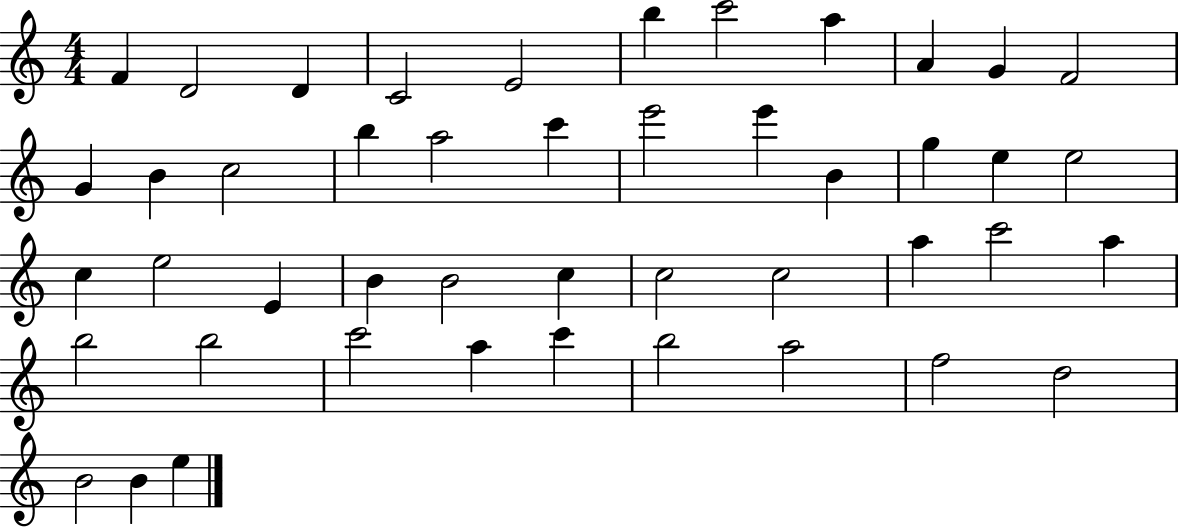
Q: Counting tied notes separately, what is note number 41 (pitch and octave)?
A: A5